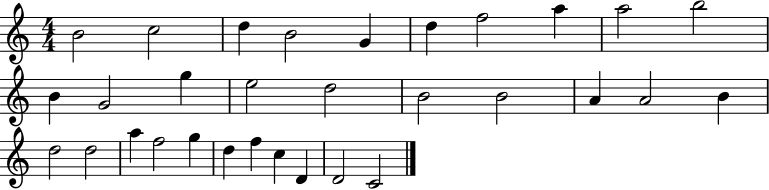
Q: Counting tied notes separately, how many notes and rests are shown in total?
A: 31